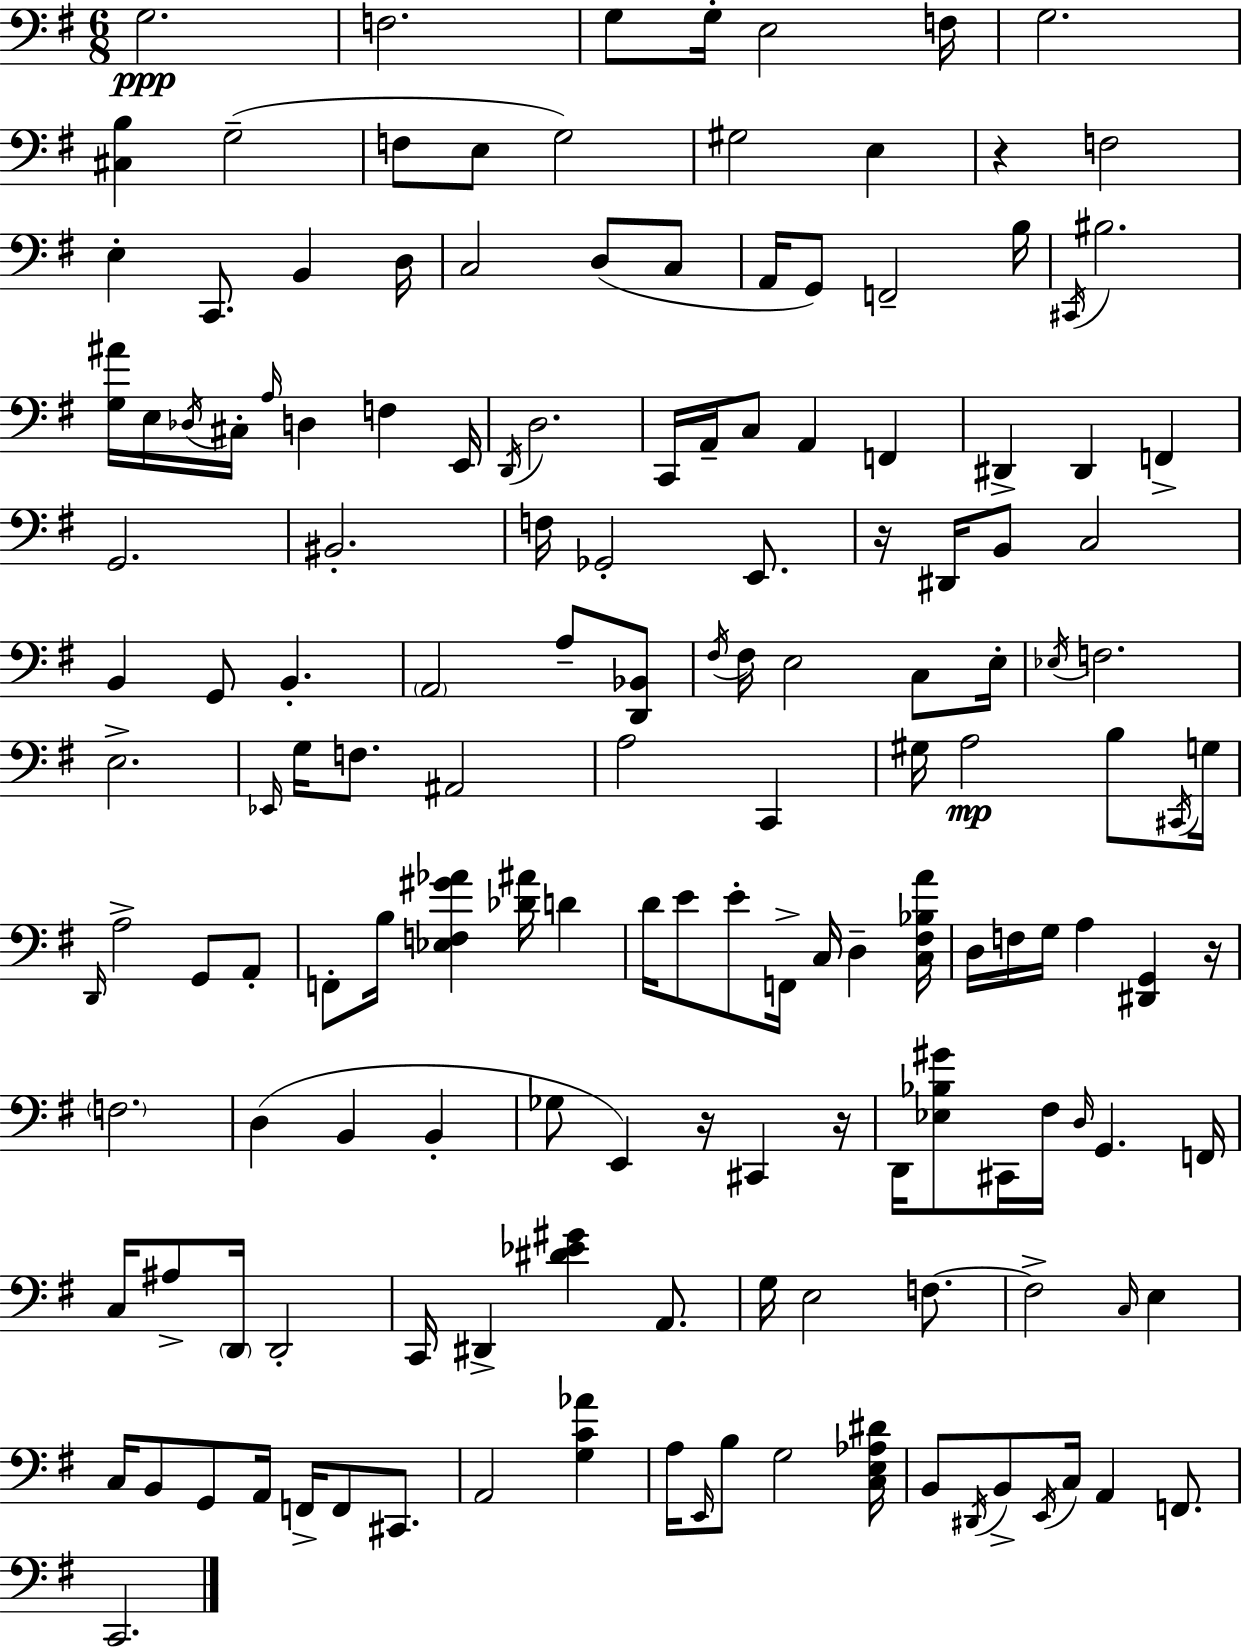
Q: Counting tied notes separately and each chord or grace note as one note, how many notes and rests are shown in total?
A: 155